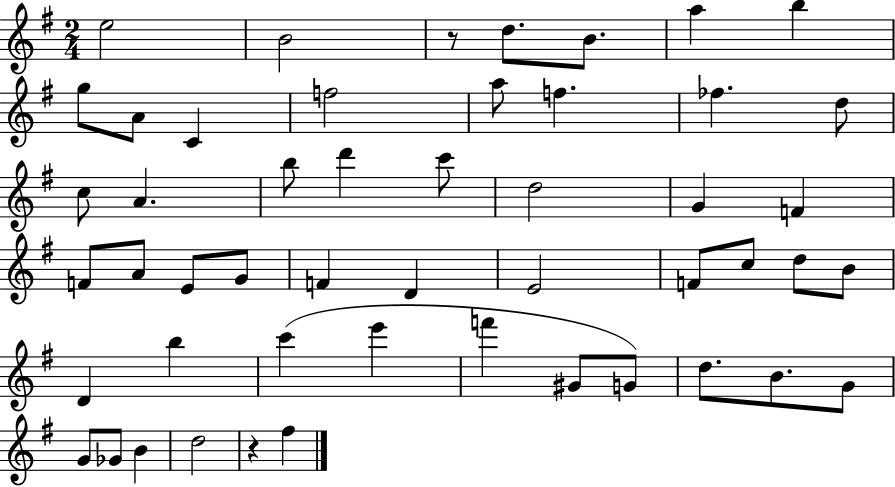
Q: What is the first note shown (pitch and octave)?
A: E5